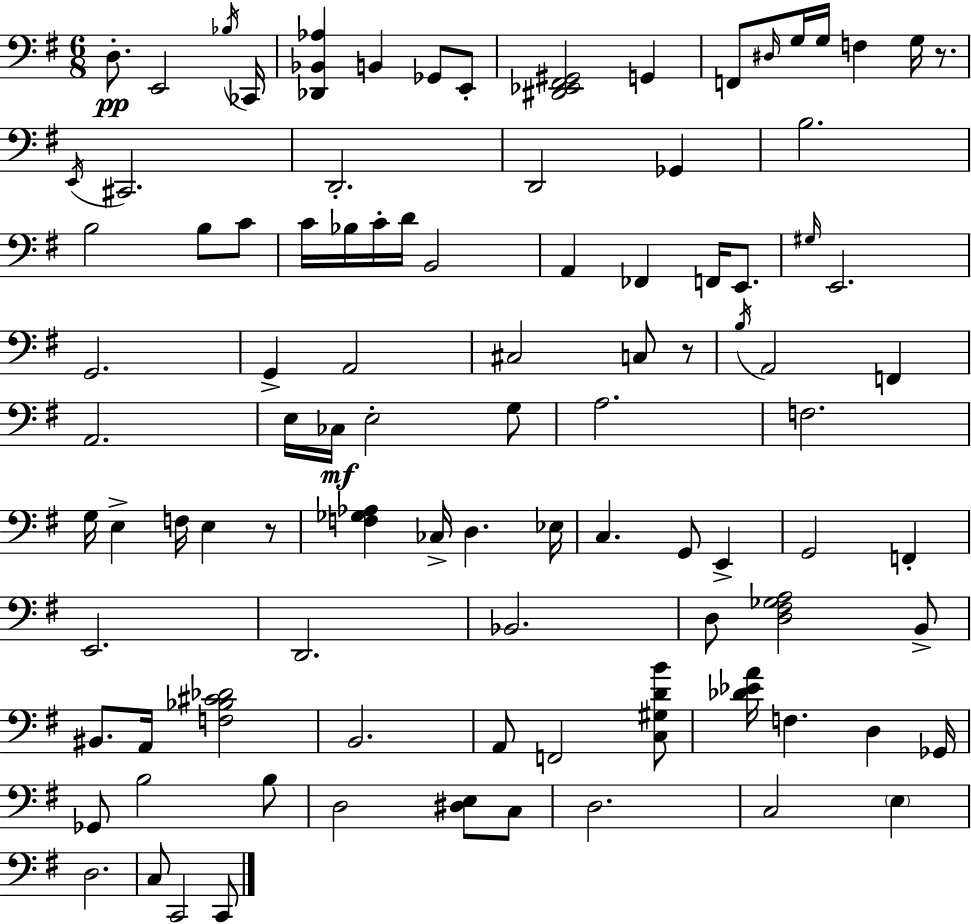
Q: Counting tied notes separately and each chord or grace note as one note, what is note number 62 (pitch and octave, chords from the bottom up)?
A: E2